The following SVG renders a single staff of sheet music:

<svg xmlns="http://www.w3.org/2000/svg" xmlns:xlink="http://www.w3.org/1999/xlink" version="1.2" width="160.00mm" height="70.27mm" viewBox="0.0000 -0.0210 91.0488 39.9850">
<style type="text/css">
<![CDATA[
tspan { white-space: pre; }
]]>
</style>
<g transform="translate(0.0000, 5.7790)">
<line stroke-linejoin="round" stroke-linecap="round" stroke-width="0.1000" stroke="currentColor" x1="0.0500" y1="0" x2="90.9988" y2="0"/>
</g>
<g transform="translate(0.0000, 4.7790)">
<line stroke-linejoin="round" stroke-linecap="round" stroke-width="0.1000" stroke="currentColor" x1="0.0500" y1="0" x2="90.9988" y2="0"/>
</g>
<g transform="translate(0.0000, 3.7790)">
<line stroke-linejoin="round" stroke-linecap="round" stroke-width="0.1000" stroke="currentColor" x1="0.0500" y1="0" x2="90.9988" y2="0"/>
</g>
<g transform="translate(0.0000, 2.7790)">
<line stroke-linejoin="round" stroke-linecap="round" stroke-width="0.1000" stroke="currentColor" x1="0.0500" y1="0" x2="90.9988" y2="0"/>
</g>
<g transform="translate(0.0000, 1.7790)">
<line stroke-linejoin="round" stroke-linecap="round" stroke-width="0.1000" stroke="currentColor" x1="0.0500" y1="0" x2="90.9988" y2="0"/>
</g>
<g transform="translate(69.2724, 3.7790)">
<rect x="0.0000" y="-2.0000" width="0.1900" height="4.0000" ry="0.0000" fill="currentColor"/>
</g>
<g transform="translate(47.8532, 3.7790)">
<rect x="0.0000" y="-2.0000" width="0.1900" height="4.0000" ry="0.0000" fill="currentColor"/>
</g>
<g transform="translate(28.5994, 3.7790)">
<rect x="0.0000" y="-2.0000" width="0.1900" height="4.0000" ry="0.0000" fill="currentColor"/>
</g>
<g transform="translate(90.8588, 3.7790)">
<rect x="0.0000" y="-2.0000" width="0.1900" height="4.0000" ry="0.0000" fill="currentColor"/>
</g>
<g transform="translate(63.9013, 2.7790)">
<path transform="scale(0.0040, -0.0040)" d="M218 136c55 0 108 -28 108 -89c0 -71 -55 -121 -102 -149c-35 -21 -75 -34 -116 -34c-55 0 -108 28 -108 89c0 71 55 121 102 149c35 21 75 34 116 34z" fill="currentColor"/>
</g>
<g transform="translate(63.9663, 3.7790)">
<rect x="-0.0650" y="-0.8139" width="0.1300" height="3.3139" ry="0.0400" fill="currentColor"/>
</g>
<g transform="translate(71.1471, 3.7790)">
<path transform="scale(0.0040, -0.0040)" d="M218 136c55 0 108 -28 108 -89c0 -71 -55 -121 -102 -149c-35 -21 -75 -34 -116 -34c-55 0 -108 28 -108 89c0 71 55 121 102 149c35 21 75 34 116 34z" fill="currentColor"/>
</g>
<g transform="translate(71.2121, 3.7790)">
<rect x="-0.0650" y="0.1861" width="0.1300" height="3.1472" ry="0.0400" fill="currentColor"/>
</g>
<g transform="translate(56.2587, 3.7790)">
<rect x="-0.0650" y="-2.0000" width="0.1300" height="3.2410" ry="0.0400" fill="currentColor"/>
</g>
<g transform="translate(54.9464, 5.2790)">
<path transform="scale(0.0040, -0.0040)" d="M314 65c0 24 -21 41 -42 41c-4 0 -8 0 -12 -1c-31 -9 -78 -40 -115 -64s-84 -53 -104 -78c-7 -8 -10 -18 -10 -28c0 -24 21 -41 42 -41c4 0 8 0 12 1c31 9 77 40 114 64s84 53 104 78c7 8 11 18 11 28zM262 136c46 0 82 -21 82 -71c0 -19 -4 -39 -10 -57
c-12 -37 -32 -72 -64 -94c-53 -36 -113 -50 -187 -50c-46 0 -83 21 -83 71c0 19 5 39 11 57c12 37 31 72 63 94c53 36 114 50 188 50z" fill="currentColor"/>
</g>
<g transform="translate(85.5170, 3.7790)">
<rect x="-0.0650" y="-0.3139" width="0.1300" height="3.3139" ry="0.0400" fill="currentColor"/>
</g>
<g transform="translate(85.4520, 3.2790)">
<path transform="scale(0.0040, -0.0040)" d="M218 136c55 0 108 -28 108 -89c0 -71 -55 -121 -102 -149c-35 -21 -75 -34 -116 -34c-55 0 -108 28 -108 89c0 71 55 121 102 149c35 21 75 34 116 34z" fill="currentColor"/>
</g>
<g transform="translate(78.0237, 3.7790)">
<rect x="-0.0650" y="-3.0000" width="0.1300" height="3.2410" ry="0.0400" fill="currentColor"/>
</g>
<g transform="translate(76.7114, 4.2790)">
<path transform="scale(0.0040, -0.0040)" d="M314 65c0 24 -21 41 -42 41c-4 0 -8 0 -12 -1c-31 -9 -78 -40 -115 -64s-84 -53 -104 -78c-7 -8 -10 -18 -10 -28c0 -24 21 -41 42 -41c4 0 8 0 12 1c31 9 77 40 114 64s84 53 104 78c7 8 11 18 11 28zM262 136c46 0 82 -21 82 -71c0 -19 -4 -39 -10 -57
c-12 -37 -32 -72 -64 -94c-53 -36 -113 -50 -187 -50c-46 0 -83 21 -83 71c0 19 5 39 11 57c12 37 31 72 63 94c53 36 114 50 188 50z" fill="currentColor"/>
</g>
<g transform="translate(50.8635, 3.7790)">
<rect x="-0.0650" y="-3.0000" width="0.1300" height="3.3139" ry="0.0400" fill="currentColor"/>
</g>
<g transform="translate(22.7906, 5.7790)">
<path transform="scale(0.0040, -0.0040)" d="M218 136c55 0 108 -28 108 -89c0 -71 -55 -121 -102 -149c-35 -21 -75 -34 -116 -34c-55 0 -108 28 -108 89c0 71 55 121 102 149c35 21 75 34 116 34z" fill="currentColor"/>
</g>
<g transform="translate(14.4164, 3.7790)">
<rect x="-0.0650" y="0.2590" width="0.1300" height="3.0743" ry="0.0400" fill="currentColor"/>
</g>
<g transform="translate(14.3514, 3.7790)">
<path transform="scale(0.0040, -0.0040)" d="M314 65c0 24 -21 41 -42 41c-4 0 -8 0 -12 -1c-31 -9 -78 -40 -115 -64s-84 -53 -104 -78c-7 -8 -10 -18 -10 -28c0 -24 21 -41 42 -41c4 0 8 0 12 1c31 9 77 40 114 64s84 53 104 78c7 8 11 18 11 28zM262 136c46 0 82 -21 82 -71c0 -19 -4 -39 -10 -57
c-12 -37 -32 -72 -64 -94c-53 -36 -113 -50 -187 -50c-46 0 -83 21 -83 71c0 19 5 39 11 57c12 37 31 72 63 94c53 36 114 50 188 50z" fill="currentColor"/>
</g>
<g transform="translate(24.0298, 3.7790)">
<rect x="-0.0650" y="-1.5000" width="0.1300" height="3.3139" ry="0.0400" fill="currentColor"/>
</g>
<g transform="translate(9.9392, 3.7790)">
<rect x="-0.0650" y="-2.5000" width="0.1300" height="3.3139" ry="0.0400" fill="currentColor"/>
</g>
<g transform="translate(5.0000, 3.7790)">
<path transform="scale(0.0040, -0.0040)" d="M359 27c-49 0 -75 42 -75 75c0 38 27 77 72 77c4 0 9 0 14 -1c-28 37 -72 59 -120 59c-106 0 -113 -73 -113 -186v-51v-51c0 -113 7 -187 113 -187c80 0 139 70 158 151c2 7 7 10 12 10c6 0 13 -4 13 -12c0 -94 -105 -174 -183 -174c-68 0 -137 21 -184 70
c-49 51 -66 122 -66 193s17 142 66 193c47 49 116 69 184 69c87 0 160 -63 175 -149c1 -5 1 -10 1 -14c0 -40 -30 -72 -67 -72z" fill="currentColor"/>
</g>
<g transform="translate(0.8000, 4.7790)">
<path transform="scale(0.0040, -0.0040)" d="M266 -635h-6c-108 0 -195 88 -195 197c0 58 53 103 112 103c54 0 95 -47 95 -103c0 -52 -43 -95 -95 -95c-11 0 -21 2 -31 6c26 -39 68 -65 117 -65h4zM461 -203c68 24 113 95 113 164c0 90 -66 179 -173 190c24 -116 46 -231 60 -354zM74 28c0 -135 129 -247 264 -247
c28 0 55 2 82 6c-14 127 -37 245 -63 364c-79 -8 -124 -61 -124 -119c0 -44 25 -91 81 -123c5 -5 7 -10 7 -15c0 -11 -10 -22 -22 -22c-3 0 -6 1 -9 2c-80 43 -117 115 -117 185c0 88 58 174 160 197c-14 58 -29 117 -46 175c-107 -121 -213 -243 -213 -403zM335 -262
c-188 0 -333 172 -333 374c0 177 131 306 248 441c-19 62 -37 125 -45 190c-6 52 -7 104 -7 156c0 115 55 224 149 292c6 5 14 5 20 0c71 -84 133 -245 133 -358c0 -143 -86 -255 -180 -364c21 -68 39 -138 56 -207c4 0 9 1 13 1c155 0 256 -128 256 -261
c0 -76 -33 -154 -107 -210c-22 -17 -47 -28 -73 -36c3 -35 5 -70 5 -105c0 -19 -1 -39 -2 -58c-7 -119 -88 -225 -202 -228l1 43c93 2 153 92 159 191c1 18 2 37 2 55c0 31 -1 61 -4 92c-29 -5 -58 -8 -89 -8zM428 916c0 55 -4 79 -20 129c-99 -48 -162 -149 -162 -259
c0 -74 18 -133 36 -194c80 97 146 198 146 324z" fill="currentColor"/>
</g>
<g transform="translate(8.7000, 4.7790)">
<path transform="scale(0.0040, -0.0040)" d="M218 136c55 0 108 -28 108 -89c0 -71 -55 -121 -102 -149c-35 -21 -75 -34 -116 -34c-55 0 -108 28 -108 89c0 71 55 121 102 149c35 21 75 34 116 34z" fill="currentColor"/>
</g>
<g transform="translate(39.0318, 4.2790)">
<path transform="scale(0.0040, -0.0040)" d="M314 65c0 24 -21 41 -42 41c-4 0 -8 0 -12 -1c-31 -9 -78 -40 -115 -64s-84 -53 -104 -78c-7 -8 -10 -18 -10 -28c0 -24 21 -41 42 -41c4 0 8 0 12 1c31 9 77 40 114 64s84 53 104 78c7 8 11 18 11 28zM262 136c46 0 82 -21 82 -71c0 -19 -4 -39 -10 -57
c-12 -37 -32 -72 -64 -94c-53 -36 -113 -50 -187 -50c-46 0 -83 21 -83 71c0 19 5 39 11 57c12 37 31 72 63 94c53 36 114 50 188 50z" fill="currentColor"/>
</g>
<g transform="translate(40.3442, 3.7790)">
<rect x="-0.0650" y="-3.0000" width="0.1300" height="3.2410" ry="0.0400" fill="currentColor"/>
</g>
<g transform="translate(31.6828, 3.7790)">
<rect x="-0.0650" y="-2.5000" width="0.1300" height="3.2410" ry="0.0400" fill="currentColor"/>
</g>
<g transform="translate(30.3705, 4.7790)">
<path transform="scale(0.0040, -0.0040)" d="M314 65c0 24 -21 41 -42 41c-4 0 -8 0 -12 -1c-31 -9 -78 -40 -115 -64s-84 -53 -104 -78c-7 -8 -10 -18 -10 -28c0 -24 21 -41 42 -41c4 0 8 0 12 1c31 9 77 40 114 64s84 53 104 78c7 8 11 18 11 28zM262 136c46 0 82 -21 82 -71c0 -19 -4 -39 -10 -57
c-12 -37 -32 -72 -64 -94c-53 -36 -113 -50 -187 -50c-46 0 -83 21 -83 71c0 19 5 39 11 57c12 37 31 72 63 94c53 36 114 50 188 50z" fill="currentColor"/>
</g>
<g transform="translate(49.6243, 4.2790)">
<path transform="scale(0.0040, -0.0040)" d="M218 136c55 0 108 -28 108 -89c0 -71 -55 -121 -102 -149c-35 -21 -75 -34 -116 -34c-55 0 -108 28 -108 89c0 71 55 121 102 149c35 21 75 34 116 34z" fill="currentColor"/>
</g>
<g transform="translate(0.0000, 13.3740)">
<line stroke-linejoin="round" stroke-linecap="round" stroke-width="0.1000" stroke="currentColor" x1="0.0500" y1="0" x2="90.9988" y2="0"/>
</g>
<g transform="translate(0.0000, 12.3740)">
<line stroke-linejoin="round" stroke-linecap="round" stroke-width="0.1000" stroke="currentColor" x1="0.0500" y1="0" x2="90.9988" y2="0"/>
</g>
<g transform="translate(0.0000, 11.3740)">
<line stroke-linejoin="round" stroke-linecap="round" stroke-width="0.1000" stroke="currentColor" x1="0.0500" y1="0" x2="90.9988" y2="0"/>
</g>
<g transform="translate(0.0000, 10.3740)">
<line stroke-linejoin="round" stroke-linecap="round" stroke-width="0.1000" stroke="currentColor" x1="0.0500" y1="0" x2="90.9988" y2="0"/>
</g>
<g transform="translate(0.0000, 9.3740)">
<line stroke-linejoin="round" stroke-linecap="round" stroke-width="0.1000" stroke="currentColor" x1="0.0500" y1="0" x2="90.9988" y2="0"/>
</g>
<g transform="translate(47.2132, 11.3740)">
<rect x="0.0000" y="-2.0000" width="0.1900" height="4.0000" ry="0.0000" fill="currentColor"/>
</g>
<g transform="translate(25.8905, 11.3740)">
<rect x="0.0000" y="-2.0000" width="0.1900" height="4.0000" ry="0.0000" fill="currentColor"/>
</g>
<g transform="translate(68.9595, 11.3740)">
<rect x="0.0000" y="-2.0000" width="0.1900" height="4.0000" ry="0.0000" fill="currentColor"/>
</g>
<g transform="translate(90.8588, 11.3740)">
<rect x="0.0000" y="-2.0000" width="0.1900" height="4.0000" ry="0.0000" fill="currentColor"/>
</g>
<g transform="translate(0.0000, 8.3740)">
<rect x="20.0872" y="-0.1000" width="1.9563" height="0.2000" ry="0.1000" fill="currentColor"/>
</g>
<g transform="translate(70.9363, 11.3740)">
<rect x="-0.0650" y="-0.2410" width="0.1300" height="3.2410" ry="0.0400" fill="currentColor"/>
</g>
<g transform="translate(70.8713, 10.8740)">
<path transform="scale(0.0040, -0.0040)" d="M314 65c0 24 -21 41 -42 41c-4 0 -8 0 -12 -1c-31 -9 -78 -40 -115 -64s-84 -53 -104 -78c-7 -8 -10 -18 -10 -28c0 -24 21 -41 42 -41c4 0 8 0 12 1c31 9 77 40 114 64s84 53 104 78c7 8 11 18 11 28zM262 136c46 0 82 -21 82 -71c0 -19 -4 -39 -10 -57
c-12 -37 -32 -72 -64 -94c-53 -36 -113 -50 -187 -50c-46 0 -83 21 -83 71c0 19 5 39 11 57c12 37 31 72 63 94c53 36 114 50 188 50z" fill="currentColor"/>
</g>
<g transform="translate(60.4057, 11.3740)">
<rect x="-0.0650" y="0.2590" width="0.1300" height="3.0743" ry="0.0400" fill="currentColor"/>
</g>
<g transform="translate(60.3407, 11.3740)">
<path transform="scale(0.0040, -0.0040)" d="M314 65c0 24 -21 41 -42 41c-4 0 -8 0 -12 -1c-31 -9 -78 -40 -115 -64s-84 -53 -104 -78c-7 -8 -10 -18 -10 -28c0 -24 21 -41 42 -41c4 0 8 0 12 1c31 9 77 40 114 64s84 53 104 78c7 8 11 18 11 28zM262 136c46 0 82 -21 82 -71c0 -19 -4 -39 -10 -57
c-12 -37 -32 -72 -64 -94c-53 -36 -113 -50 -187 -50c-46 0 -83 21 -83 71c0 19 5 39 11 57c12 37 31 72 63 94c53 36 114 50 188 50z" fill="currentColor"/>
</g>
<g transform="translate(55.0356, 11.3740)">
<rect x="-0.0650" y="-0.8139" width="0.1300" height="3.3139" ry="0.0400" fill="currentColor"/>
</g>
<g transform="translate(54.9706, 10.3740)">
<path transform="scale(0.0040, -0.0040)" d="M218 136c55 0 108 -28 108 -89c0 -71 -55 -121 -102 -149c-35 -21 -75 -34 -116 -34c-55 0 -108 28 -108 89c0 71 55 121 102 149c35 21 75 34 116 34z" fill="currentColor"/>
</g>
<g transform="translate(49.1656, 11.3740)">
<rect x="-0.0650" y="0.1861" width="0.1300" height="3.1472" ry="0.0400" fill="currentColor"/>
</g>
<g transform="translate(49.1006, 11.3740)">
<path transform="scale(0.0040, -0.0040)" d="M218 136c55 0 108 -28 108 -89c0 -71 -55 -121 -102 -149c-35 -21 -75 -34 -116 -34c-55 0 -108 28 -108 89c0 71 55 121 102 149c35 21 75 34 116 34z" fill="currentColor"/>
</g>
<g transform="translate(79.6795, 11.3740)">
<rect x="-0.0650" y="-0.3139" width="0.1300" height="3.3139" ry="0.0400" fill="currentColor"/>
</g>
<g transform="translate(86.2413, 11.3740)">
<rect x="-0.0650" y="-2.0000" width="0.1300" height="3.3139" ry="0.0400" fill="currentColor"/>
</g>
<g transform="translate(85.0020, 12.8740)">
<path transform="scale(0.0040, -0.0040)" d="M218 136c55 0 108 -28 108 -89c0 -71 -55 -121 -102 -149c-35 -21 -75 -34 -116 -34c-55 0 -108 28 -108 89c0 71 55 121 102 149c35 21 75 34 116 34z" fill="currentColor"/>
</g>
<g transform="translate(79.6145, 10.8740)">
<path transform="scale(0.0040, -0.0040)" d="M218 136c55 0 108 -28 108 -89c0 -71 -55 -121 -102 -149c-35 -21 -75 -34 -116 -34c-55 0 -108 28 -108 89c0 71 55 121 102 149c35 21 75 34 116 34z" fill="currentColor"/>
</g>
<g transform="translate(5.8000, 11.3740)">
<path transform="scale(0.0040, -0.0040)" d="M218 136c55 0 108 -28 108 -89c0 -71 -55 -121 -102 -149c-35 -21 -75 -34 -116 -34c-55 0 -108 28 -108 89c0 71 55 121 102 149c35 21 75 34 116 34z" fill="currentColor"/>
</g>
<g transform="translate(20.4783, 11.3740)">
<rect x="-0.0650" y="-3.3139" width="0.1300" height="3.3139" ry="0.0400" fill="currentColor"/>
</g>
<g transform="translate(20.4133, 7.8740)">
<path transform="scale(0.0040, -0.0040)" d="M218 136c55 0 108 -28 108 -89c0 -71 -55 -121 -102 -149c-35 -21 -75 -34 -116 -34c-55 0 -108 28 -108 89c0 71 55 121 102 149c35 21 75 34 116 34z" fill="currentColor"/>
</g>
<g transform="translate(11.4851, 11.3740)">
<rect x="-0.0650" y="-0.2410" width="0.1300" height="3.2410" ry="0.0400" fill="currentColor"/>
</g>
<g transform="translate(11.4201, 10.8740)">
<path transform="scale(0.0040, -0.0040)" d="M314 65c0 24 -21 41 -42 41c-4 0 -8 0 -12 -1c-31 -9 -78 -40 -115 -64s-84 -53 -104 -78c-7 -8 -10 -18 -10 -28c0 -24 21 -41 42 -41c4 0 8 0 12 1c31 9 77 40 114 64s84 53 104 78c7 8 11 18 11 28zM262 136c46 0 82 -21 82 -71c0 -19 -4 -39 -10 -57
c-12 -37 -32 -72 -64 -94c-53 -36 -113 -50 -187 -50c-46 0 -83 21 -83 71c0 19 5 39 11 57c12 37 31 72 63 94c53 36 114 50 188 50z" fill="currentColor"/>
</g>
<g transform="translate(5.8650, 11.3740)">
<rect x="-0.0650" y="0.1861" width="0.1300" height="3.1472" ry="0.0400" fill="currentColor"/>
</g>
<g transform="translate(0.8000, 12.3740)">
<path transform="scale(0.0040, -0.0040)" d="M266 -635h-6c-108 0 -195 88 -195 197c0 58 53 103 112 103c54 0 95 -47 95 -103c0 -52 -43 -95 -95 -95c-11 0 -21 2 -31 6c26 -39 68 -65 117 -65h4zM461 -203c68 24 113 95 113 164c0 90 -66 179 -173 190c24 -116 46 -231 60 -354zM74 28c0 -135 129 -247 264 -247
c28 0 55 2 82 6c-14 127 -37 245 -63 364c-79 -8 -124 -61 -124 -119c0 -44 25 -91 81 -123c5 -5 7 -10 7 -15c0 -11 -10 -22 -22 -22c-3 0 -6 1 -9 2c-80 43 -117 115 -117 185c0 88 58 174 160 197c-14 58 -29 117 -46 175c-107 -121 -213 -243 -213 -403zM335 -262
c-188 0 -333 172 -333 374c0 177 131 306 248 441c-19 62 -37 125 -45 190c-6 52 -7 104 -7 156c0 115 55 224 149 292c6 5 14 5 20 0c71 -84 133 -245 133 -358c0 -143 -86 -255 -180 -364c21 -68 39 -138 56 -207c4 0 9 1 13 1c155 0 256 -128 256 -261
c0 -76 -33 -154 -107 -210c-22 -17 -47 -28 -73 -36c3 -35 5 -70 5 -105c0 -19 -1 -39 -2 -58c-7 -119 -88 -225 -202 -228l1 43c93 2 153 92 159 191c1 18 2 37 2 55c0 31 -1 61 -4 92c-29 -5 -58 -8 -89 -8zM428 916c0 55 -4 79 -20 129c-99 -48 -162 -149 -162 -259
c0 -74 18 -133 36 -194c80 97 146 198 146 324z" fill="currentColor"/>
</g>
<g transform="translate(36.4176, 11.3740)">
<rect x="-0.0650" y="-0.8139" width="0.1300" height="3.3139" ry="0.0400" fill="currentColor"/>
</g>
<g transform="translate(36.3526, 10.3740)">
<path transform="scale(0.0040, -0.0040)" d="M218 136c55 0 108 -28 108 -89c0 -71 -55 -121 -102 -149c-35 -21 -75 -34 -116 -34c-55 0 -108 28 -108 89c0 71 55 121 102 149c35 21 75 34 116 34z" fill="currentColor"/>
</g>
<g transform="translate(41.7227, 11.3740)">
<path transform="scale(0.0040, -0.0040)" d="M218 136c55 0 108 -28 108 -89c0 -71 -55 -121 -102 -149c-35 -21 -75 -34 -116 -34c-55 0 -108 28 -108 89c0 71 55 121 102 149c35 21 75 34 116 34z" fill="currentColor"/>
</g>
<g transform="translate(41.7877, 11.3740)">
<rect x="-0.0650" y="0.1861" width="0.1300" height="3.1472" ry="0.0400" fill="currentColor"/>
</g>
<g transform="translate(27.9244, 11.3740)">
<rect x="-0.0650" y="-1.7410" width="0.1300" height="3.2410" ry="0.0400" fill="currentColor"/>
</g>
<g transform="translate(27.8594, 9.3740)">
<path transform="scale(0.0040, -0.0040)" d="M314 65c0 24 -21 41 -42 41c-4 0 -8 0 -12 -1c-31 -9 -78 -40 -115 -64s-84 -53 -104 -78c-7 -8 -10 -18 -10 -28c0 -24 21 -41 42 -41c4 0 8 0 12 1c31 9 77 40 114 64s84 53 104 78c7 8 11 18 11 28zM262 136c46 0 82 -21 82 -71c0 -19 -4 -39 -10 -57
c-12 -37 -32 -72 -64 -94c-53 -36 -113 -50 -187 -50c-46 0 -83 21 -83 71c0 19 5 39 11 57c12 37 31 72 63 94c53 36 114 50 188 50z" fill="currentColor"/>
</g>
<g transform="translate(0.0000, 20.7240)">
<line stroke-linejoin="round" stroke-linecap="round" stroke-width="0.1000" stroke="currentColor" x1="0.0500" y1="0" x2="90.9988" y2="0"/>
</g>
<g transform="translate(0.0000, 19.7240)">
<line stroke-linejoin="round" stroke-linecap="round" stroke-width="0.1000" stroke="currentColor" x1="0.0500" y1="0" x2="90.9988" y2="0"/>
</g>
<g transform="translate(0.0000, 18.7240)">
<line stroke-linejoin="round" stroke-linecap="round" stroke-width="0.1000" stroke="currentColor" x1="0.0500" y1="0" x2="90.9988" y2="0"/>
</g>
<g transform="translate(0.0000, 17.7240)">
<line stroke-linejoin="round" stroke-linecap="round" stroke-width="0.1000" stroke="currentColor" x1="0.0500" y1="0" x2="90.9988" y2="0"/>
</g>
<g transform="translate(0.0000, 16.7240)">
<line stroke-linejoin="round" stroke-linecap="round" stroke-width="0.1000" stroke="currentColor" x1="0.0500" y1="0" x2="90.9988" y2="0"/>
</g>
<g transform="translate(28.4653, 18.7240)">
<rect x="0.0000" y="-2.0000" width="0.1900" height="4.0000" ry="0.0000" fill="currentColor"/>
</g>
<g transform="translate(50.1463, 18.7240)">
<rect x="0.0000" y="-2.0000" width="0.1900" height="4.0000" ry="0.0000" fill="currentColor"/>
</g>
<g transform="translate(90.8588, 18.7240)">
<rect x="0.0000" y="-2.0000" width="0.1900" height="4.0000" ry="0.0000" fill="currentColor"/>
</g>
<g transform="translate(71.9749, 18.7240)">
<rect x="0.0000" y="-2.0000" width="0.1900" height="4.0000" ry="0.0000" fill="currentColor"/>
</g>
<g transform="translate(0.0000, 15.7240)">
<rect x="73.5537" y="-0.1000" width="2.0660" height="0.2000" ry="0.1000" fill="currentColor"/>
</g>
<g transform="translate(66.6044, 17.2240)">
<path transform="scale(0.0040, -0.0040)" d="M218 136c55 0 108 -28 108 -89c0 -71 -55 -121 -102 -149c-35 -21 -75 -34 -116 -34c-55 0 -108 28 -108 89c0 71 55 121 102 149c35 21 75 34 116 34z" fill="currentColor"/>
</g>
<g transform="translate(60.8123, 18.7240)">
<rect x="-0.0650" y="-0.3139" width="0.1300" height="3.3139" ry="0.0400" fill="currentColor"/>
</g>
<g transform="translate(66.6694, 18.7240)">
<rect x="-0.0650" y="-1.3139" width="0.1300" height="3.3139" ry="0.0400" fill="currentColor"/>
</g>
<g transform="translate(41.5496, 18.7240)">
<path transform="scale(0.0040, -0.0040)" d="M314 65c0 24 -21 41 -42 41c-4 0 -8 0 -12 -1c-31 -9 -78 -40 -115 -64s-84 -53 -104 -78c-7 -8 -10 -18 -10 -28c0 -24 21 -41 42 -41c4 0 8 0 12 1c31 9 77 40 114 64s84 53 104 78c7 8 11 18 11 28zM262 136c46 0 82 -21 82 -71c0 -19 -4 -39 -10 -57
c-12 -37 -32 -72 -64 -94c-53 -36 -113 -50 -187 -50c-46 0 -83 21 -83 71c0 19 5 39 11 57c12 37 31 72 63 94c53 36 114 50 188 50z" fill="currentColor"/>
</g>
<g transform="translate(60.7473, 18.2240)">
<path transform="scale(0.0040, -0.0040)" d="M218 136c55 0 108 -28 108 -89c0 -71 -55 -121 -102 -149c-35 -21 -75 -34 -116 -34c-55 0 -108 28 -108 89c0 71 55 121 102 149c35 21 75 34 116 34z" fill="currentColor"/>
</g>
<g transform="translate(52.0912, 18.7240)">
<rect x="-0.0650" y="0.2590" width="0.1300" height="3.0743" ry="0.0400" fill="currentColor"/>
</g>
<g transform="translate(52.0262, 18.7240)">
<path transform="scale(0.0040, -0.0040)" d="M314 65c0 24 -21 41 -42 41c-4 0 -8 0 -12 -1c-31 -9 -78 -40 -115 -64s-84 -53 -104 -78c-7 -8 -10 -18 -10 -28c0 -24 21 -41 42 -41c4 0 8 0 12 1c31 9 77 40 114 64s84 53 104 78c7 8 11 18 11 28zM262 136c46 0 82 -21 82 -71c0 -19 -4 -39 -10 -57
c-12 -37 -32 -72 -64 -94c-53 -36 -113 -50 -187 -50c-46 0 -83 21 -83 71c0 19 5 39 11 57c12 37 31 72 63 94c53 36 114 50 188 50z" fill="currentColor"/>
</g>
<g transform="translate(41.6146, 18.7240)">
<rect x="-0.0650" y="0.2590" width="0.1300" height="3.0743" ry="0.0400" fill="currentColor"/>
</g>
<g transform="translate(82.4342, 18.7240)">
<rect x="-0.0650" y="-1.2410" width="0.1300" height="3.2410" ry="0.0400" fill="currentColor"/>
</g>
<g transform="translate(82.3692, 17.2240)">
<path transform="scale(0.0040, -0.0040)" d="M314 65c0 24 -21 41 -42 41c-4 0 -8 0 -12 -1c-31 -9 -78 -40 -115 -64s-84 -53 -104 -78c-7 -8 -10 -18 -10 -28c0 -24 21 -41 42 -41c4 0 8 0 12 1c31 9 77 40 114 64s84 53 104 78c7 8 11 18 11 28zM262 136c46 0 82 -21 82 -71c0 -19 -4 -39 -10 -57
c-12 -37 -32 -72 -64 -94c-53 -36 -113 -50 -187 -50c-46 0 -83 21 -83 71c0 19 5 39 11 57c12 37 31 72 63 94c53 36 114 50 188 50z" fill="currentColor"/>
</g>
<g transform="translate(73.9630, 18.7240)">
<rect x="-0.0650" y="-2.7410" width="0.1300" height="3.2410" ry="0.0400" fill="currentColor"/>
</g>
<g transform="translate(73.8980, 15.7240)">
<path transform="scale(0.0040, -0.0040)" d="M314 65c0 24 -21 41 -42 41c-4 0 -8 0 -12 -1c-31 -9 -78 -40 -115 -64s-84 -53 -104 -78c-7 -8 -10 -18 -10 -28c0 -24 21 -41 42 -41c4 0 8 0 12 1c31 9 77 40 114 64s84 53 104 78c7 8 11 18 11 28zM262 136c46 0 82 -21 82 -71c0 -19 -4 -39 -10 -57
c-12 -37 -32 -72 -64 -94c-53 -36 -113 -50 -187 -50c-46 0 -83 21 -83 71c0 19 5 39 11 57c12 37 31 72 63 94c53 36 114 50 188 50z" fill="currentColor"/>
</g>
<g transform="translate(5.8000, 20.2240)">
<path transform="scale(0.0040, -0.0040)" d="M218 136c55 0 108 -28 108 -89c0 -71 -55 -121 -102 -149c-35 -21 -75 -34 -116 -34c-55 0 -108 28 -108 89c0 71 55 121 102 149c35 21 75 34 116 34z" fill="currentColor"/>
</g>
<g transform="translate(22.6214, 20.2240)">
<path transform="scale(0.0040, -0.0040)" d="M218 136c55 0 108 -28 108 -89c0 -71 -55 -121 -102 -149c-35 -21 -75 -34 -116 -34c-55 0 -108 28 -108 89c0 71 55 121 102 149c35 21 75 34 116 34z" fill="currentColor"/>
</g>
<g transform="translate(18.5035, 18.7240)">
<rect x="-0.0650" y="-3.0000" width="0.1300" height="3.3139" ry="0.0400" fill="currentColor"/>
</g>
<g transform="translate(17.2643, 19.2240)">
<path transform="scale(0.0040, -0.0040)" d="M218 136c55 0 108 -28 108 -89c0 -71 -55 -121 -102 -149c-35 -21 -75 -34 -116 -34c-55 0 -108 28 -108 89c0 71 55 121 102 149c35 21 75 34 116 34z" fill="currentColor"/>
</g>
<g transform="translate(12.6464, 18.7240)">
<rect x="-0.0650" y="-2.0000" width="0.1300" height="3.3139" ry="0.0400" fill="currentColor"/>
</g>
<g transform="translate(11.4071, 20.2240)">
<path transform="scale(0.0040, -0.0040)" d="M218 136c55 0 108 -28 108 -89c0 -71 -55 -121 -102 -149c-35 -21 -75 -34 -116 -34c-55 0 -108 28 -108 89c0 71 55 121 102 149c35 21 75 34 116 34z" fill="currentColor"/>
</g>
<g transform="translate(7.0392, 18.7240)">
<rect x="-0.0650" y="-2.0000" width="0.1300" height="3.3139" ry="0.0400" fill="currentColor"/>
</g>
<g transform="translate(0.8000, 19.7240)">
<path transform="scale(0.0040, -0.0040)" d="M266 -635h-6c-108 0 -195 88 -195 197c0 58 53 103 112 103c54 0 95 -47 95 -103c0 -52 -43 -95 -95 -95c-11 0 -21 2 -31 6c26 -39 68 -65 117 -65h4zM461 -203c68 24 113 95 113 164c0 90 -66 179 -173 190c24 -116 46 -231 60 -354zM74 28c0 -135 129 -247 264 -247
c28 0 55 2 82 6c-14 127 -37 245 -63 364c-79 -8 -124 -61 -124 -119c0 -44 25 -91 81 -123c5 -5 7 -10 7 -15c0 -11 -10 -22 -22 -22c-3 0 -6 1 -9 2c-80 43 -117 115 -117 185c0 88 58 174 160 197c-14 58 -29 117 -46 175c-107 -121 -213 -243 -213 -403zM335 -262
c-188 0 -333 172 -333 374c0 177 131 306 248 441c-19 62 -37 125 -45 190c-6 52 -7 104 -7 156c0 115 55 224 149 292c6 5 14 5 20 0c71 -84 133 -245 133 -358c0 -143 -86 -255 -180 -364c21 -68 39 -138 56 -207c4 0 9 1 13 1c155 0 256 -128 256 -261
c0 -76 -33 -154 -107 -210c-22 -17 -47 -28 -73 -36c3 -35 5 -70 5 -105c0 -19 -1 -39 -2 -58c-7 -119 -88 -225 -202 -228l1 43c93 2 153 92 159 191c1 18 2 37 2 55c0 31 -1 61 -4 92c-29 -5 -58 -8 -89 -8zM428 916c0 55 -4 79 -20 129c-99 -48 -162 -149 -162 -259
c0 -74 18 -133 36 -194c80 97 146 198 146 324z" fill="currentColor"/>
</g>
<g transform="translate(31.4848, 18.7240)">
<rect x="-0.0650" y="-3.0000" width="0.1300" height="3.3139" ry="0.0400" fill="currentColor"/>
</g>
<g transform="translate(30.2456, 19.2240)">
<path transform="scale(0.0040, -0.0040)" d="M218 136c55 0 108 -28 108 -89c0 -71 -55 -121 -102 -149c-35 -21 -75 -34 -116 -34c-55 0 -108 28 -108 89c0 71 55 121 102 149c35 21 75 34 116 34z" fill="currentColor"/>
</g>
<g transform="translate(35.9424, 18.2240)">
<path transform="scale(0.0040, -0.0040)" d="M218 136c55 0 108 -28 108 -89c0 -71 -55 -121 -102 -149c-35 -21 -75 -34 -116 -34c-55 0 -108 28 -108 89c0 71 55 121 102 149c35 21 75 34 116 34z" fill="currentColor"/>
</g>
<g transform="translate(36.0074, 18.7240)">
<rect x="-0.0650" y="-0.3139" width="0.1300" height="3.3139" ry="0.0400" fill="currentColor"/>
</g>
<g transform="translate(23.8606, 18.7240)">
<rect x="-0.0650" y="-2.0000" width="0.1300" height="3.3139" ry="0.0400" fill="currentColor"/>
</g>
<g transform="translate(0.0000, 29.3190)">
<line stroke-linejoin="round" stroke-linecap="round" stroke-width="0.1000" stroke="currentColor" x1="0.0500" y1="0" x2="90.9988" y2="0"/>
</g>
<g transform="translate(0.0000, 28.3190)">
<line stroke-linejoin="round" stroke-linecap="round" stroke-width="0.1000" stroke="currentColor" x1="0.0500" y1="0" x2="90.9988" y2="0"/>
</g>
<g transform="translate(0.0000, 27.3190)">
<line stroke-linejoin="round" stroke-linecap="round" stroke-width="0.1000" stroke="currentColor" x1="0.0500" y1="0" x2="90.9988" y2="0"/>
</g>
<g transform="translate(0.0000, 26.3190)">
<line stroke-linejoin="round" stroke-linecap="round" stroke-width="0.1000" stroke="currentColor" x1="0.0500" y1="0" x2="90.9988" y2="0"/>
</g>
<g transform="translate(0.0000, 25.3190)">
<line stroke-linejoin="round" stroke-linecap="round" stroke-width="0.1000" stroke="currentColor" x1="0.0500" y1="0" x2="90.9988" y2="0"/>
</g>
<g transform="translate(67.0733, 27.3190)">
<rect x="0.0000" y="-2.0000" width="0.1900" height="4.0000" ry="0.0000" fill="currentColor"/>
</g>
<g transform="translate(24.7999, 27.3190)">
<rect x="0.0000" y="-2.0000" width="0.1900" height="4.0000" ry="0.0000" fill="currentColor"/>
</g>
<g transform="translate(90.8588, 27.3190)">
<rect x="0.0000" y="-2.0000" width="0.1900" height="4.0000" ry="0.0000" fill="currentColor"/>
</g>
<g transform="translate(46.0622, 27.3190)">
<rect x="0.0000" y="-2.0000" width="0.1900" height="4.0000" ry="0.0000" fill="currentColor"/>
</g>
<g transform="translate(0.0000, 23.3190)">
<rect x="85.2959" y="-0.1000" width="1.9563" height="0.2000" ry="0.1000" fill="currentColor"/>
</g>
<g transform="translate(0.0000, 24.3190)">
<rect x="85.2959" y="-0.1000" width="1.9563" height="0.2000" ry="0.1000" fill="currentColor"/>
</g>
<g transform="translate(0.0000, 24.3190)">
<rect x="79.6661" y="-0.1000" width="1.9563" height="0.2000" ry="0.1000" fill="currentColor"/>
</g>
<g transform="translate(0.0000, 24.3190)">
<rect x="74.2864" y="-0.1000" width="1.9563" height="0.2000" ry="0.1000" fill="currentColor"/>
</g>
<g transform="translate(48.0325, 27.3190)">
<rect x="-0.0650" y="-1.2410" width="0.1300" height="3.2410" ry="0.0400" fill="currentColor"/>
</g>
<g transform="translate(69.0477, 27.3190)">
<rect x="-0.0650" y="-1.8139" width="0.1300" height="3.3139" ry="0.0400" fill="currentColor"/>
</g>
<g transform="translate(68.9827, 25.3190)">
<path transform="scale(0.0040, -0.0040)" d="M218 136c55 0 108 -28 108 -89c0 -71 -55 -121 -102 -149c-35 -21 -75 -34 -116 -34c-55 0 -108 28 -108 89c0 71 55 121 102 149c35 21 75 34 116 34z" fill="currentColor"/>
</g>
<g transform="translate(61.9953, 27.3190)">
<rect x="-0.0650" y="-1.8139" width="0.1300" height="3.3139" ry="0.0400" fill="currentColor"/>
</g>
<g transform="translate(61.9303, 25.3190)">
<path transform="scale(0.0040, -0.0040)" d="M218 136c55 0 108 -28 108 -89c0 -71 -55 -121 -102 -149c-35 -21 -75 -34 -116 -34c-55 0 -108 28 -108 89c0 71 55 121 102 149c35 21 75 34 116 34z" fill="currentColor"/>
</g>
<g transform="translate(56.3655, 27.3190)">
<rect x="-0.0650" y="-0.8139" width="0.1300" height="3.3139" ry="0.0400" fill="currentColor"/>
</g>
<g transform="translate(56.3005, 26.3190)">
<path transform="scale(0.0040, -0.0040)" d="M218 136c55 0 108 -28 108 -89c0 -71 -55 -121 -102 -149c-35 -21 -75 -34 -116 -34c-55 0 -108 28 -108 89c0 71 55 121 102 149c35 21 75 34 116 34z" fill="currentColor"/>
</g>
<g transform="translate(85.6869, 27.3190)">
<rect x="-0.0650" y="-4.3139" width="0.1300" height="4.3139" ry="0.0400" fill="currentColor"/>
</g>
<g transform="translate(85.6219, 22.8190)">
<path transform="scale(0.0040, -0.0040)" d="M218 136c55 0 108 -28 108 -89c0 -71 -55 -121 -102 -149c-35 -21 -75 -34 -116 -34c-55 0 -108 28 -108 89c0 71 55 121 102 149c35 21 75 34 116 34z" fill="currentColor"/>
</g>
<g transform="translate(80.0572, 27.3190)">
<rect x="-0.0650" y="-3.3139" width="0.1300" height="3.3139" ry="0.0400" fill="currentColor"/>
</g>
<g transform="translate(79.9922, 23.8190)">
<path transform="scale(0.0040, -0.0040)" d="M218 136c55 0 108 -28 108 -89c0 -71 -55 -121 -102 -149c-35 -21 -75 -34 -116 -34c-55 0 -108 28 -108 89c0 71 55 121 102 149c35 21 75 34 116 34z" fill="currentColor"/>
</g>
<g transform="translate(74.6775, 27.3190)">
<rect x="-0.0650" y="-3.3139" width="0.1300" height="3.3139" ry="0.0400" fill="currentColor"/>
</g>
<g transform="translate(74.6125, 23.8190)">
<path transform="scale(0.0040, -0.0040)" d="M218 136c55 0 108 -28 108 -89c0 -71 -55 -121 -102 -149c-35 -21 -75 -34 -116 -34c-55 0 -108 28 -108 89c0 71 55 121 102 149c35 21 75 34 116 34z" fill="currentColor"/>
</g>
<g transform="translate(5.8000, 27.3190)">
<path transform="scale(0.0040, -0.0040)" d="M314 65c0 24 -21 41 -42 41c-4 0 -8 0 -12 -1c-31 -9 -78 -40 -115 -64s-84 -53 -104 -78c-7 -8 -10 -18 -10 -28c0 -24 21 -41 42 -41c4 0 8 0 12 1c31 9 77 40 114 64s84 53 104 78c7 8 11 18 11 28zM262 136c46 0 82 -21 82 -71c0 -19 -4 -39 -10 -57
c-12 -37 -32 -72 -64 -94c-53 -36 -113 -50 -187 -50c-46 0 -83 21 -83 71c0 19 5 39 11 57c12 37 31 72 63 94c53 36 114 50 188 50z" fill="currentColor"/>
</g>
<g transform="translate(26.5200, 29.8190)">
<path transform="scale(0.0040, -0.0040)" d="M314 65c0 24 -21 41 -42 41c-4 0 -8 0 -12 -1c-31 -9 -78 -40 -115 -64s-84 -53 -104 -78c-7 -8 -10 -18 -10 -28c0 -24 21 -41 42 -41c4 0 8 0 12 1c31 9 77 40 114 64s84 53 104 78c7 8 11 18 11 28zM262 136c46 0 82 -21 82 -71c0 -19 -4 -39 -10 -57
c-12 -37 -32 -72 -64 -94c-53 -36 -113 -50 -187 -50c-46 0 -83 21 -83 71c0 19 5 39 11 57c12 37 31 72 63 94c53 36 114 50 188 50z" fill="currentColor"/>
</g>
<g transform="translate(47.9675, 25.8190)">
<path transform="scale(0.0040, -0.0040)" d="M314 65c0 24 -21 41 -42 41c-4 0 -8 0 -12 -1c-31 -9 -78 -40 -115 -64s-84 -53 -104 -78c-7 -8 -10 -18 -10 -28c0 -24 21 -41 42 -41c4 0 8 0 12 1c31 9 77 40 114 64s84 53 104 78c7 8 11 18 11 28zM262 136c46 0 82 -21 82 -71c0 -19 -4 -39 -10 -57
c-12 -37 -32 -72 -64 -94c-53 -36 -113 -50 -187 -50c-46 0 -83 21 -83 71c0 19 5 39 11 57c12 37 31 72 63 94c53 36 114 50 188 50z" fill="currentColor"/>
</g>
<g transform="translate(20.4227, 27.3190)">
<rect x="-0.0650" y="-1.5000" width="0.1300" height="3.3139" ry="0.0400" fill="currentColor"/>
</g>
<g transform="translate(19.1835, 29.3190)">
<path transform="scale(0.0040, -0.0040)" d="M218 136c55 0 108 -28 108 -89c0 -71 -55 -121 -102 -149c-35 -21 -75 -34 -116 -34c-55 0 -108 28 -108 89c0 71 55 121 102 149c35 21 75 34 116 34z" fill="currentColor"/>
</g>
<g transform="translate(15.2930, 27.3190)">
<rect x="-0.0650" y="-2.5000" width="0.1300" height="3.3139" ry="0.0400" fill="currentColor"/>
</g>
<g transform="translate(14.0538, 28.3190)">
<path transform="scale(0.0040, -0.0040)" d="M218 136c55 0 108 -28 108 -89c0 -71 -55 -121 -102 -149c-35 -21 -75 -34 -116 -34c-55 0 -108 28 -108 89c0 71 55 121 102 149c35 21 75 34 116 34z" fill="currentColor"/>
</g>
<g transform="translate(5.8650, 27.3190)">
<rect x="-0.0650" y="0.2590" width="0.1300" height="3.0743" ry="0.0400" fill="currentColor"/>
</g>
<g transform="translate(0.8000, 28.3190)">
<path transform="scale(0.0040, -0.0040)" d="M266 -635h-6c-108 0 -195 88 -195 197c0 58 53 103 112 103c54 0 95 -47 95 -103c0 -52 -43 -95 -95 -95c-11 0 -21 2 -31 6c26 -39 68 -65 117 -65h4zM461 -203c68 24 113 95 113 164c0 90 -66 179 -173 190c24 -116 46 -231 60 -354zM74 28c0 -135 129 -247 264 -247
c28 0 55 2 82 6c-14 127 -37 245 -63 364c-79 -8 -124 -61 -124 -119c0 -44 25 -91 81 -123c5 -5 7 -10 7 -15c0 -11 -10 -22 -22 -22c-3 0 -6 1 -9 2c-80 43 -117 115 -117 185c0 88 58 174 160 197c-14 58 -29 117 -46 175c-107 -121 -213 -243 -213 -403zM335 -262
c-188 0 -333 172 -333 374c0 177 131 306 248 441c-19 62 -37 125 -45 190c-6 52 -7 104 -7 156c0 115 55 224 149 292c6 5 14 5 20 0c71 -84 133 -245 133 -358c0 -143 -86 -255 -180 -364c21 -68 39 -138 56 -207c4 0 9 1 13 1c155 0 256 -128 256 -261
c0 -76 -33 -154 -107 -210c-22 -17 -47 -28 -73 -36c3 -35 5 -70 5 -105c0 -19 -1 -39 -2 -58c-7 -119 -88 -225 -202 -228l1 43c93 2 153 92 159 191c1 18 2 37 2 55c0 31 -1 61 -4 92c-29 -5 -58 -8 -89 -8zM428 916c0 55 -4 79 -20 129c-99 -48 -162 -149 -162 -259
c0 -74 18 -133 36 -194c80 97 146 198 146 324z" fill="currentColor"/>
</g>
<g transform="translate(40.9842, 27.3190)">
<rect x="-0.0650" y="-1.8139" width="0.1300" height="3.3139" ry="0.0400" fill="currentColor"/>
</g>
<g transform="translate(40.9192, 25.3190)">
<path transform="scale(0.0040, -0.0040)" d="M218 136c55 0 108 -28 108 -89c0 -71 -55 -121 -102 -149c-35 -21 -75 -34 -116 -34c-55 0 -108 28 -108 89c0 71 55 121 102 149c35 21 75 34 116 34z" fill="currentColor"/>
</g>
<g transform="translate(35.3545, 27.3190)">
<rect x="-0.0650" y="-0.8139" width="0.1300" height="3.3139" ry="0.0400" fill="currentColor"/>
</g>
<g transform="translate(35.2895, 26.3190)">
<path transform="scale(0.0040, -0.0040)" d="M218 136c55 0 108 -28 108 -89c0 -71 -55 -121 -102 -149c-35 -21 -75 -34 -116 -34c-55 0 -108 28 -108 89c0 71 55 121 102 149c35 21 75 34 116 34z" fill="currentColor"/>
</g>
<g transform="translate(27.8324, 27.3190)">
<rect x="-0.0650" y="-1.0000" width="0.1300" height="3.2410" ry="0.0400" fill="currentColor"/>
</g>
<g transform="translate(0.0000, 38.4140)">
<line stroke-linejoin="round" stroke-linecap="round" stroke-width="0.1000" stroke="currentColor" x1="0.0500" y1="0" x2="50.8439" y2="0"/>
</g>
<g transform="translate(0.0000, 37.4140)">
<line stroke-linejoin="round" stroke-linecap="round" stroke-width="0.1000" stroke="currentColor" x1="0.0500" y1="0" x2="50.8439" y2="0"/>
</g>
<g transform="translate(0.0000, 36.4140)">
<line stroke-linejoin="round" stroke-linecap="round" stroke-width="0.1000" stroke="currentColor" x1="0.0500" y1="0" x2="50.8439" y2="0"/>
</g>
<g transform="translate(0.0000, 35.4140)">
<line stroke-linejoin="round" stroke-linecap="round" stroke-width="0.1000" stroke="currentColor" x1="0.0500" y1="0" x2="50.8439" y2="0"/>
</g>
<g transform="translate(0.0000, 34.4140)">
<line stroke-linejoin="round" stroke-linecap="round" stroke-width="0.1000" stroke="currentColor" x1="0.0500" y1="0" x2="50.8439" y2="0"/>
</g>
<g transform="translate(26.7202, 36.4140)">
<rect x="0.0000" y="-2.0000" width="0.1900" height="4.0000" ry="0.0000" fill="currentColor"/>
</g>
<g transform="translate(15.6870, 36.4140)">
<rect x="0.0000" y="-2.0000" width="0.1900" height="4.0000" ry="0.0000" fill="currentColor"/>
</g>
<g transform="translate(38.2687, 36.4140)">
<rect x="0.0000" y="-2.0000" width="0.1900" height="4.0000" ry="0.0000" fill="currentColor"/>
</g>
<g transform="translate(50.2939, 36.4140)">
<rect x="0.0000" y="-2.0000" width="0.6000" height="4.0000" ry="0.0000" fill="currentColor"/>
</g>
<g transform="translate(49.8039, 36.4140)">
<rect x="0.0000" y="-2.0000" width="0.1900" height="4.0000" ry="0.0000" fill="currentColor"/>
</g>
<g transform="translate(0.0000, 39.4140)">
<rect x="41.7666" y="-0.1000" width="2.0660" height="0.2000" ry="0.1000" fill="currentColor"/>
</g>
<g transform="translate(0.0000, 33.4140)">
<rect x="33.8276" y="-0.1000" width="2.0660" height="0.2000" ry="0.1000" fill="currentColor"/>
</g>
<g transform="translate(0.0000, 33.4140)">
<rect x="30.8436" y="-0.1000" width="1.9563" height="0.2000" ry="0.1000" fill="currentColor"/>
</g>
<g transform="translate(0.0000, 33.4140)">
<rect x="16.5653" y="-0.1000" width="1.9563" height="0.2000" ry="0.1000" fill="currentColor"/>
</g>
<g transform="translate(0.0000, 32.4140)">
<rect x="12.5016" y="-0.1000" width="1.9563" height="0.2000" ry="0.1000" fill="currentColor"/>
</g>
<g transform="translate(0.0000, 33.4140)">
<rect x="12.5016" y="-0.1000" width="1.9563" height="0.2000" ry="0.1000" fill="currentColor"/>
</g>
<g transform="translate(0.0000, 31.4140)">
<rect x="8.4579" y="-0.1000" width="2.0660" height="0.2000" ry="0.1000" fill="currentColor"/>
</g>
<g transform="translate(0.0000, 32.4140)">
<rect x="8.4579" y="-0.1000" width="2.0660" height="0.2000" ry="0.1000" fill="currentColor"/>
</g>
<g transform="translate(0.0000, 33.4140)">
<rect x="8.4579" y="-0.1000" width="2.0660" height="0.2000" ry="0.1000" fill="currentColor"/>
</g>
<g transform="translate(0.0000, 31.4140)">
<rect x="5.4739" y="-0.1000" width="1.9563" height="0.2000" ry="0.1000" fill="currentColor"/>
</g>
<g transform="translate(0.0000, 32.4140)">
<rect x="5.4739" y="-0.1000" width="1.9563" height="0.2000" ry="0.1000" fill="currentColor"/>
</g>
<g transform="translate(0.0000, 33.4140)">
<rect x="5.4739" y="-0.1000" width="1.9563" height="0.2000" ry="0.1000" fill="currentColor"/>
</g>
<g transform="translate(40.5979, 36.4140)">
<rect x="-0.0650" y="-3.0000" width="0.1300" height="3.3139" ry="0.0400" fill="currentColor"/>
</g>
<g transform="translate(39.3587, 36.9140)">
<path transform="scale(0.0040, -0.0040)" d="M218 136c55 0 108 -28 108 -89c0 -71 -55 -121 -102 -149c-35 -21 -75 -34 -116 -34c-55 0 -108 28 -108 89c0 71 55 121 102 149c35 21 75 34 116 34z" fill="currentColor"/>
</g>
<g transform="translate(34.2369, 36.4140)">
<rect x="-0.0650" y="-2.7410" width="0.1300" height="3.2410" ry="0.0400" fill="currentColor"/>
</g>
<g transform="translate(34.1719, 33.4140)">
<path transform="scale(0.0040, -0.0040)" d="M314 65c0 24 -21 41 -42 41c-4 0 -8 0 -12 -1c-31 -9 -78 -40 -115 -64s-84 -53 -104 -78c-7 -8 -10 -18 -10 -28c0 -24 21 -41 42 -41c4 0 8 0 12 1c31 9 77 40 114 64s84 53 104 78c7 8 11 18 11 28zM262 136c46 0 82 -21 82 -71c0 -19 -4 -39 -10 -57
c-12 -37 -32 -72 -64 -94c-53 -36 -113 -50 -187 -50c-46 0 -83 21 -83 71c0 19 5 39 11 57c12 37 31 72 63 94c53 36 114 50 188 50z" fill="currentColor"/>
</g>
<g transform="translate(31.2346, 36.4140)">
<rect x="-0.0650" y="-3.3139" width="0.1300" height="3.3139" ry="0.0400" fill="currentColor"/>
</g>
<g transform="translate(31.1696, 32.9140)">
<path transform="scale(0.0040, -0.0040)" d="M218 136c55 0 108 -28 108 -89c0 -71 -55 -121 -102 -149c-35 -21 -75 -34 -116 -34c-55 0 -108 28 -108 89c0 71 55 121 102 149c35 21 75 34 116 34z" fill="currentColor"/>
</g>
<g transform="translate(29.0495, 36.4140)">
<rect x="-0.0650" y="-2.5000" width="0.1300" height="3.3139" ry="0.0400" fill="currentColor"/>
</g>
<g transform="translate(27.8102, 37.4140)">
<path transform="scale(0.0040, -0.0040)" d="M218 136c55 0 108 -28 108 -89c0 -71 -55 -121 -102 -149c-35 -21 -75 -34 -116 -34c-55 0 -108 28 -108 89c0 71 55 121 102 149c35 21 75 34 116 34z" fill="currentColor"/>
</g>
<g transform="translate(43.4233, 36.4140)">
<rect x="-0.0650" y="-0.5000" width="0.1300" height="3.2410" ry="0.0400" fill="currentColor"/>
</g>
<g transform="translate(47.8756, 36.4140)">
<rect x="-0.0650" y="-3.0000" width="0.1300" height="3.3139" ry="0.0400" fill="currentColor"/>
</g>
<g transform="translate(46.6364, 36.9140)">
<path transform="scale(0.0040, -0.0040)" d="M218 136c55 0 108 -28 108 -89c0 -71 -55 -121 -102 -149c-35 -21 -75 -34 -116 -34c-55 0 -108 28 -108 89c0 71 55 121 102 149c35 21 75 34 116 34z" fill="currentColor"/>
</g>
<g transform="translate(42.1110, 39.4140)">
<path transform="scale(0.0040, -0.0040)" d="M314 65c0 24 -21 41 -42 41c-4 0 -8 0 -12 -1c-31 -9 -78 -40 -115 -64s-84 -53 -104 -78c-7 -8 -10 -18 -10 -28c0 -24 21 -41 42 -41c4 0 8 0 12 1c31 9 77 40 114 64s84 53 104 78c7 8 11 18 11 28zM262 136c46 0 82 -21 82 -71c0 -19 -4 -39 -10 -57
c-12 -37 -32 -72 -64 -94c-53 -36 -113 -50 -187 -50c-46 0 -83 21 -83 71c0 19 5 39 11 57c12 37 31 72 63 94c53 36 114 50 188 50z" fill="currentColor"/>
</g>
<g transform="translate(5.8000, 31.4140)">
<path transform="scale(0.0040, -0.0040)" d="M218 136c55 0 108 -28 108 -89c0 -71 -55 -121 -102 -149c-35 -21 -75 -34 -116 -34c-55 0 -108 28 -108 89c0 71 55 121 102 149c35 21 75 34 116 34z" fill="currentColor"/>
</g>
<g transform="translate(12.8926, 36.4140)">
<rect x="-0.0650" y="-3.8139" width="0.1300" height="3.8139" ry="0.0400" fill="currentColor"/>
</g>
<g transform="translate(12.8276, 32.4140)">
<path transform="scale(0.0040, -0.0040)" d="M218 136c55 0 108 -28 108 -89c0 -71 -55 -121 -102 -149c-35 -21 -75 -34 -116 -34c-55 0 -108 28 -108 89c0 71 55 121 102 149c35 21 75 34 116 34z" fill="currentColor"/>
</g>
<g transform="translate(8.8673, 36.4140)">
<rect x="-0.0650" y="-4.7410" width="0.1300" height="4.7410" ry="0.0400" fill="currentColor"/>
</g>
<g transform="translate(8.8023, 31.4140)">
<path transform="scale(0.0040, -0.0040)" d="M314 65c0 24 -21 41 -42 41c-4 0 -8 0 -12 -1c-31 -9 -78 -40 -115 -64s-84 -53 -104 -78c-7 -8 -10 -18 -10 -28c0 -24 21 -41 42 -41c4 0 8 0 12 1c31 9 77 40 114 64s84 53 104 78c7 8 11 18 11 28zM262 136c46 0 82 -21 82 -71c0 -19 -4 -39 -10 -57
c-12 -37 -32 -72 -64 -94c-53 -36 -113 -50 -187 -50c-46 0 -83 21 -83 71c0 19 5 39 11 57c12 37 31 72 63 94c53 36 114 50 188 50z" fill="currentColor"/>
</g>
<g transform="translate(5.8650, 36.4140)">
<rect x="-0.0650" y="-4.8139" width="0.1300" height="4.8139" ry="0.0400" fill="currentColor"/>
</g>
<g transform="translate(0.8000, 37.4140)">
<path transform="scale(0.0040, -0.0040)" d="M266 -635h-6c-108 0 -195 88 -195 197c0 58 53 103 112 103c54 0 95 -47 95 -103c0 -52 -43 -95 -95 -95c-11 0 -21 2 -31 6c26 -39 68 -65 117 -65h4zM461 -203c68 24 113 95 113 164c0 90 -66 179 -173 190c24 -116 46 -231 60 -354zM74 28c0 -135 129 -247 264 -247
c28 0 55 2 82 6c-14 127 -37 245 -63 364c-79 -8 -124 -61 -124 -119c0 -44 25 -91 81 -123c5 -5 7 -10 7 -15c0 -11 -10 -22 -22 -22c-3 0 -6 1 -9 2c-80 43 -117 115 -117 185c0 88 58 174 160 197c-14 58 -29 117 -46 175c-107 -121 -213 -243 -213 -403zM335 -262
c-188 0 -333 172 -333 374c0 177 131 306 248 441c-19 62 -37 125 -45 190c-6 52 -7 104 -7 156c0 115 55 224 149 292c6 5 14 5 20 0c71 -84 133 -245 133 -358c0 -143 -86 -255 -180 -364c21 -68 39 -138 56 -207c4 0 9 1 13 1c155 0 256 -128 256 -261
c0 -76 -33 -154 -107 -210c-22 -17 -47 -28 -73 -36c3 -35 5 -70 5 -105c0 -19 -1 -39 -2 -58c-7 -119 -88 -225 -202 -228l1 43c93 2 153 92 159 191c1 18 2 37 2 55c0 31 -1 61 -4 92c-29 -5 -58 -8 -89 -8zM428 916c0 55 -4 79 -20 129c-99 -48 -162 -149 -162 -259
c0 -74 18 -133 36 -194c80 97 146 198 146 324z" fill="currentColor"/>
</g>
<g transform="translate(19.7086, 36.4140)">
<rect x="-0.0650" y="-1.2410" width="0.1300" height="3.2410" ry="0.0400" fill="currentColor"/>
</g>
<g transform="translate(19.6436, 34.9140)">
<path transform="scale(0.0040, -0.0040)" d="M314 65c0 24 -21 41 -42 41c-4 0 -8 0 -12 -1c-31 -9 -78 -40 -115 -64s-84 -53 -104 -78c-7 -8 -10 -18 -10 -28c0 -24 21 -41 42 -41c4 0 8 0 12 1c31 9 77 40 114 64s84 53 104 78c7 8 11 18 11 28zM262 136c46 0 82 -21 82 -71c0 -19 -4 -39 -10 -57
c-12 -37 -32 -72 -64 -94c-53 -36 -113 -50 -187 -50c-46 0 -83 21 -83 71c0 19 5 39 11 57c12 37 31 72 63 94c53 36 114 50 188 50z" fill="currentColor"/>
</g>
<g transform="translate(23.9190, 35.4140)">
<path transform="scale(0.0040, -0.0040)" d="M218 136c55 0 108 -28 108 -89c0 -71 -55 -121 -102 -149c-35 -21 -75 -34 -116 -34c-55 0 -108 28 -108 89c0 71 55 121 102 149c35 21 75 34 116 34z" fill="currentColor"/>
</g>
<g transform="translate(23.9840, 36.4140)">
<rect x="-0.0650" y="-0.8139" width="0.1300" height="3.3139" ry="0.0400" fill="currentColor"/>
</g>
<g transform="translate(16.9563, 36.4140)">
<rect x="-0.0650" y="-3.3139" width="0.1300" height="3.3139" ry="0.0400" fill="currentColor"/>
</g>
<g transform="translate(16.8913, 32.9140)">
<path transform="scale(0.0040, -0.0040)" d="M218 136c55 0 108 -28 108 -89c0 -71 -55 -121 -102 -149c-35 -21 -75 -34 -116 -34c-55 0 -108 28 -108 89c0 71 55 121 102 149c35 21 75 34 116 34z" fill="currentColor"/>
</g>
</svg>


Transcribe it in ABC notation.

X:1
T:
M:C
L:1/8
K:C
G2 B4 E2 | G4 A4 | A2 F4 d2 | B2 A4 c2 |
B2 c4 b2 | f4 d2 B2 | B2 d2 B4 | c4 c2 F2 |
F2 F2 A2 F2 | A2 c2 B4 | B4 c2 e2 | a4 e4 |
B4 G2 E2 | D4 d2 f2 | e4 d2 f2 | f2 b2 b2 d'2 |
e'2 e'4 c'2 | b2 e4 d2 | G2 b2 a4 | A2 C4 A2 |]